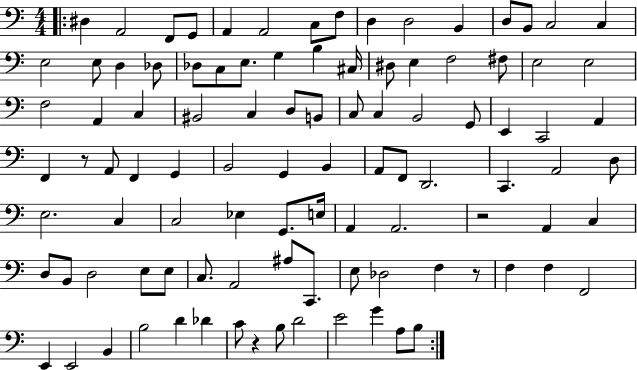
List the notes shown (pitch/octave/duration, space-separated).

D#3/q A2/h F2/e G2/e A2/q A2/h C3/e F3/e D3/q D3/h B2/q D3/e B2/e C3/h C3/q E3/h E3/e D3/q Db3/e Db3/e C3/e E3/e. G3/q B3/q C#3/s D#3/e E3/q F3/h F#3/e E3/h E3/h F3/h A2/q C3/q B#2/h C3/q D3/e B2/e C3/e C3/q B2/h G2/e E2/q C2/h A2/q F2/q R/e A2/e F2/q G2/q B2/h G2/q B2/q A2/e F2/e D2/h. C2/q. A2/h D3/e E3/h. C3/q C3/h Eb3/q G2/e. E3/s A2/q A2/h. R/h A2/q C3/q D3/e B2/e D3/h E3/e E3/e C3/e. A2/h A#3/e C2/e. E3/e Db3/h F3/q R/e F3/q F3/q F2/h E2/q E2/h B2/q B3/h D4/q Db4/q C4/e R/q B3/e D4/h E4/h G4/q A3/e B3/e